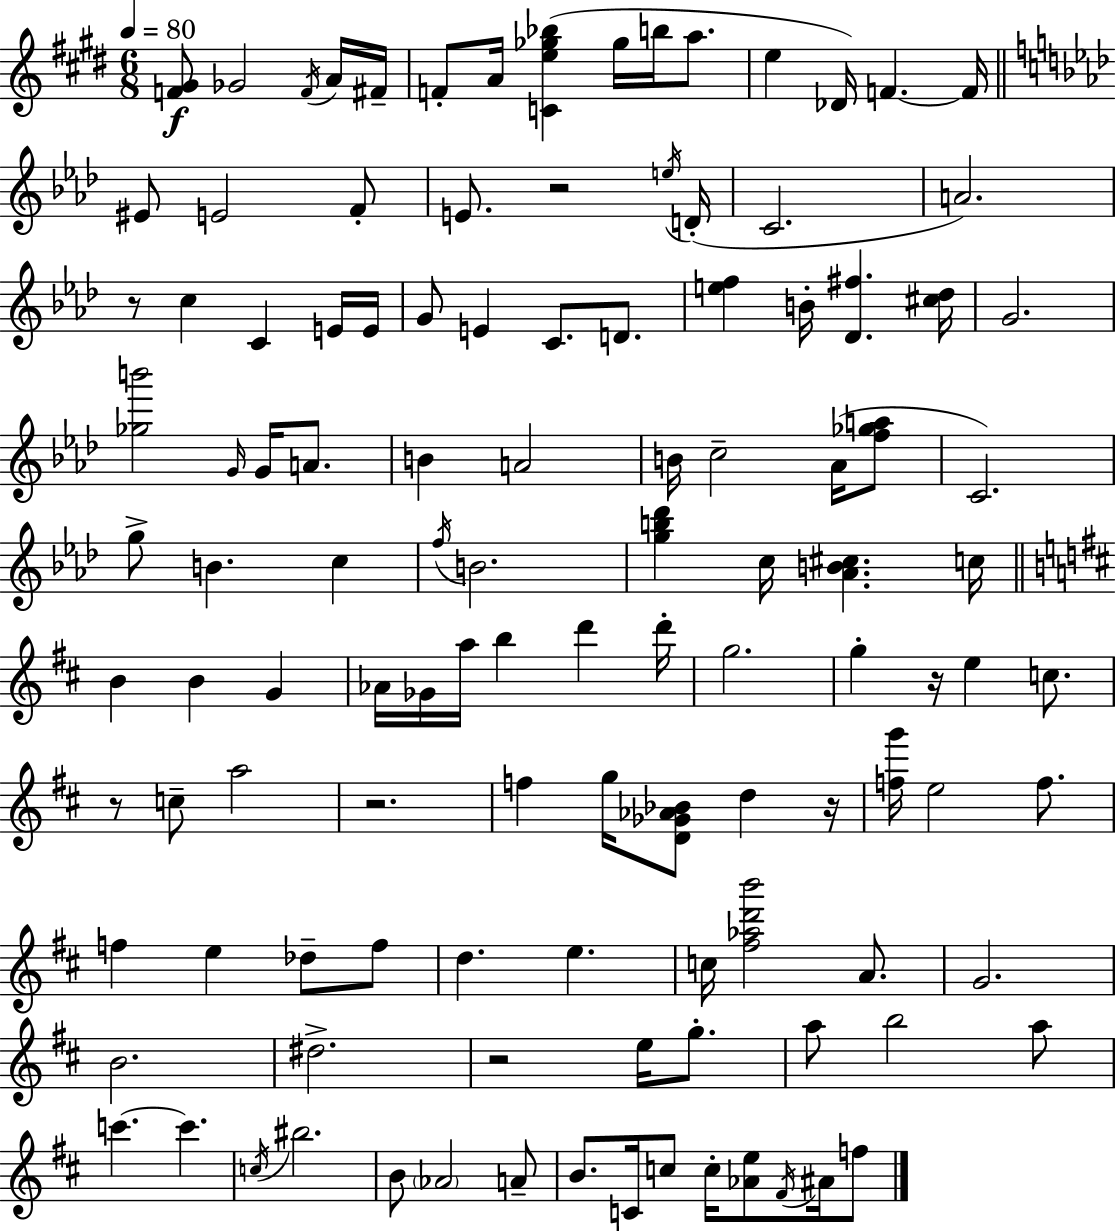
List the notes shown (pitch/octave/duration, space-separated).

[F4,G#4]/e Gb4/h {F4/s} A4/s F#4/s F4/e A4/s [C4,E5,Gb5,Bb5]/q Gb5/s B5/s A5/e. E5/q Db4/s F4/q. F4/s E#4/e E4/h F4/e E4/e. R/h {E5/s} D4/s C4/h. A4/h. R/e C5/q C4/q E4/s E4/s G4/e E4/q C4/e. D4/e. [E5,F5]/q B4/s [Db4,F#5]/q. [C#5,Db5]/s G4/h. [Gb5,B6]/h {G4/s} G4/s A4/e. B4/q A4/h B4/s C5/h Ab4/s [F5,Gb5,A5]/e C4/h. G5/e B4/q. C5/q {F5/s} B4/h. [G5,B5,Db6]/q C5/s [Ab4,B4,C#5]/q. C5/s B4/q B4/q G4/q Ab4/s Gb4/s A5/s B5/q D6/q D6/s G5/h. G5/q R/s E5/q C5/e. R/e C5/e A5/h R/h. F5/q G5/s [D4,Gb4,Ab4,Bb4]/e D5/q R/s [F5,G6]/s E5/h F5/e. F5/q E5/q Db5/e F5/e D5/q. E5/q. C5/s [F#5,Ab5,D6,B6]/h A4/e. G4/h. B4/h. D#5/h. R/h E5/s G5/e. A5/e B5/h A5/e C6/q. C6/q. {C5/s} B#5/h. B4/e Ab4/h A4/e B4/e. C4/s C5/e C5/s [Ab4,E5]/e {F#4/s} A#4/s F5/e